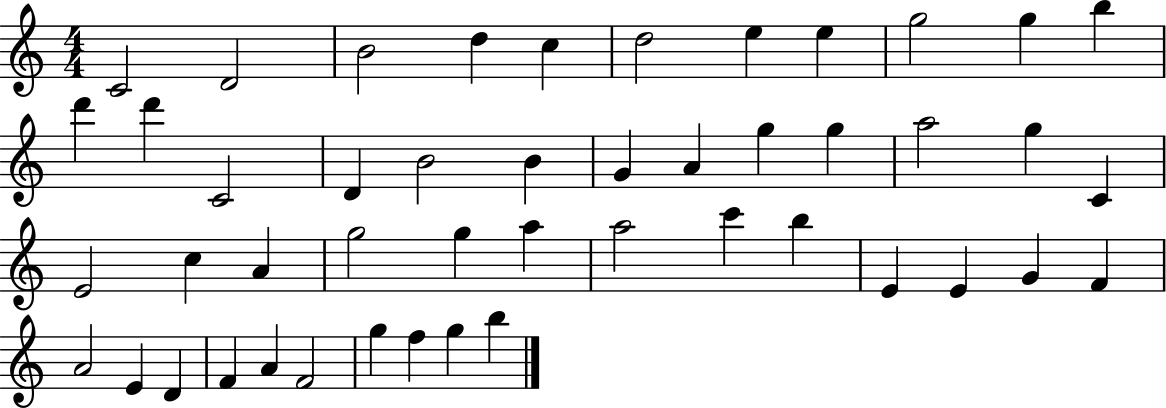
C4/h D4/h B4/h D5/q C5/q D5/h E5/q E5/q G5/h G5/q B5/q D6/q D6/q C4/h D4/q B4/h B4/q G4/q A4/q G5/q G5/q A5/h G5/q C4/q E4/h C5/q A4/q G5/h G5/q A5/q A5/h C6/q B5/q E4/q E4/q G4/q F4/q A4/h E4/q D4/q F4/q A4/q F4/h G5/q F5/q G5/q B5/q